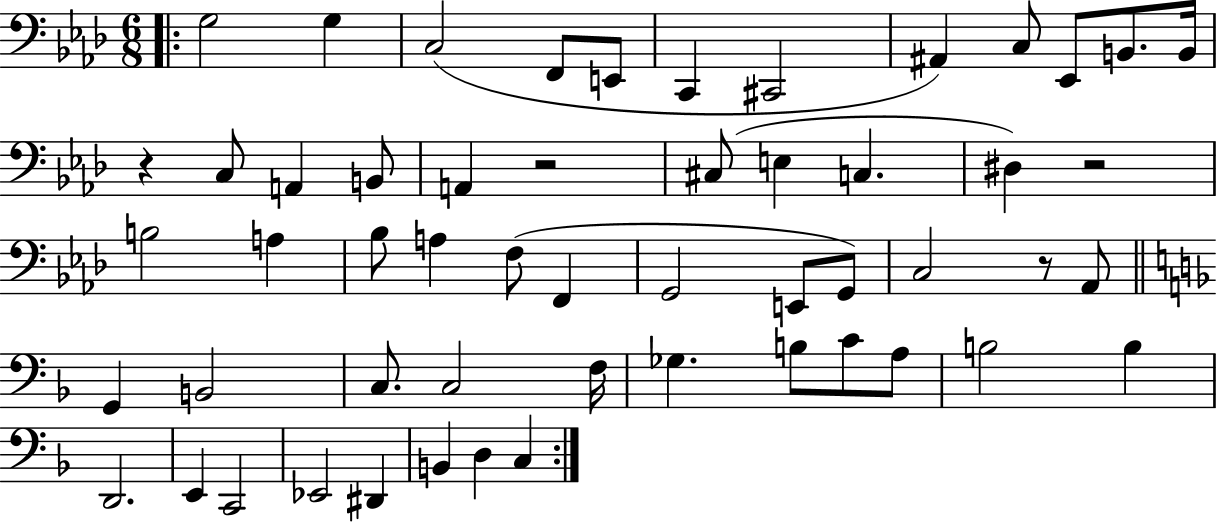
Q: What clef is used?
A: bass